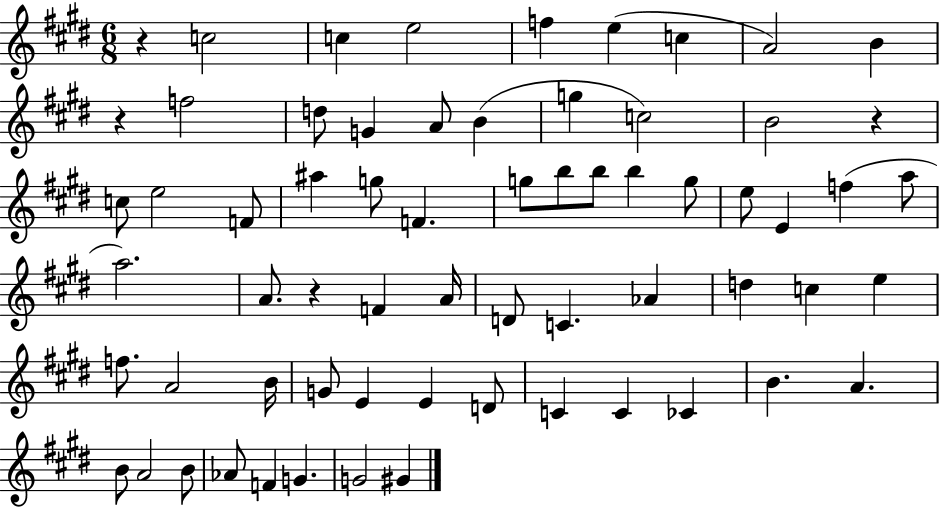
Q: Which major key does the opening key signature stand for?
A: E major